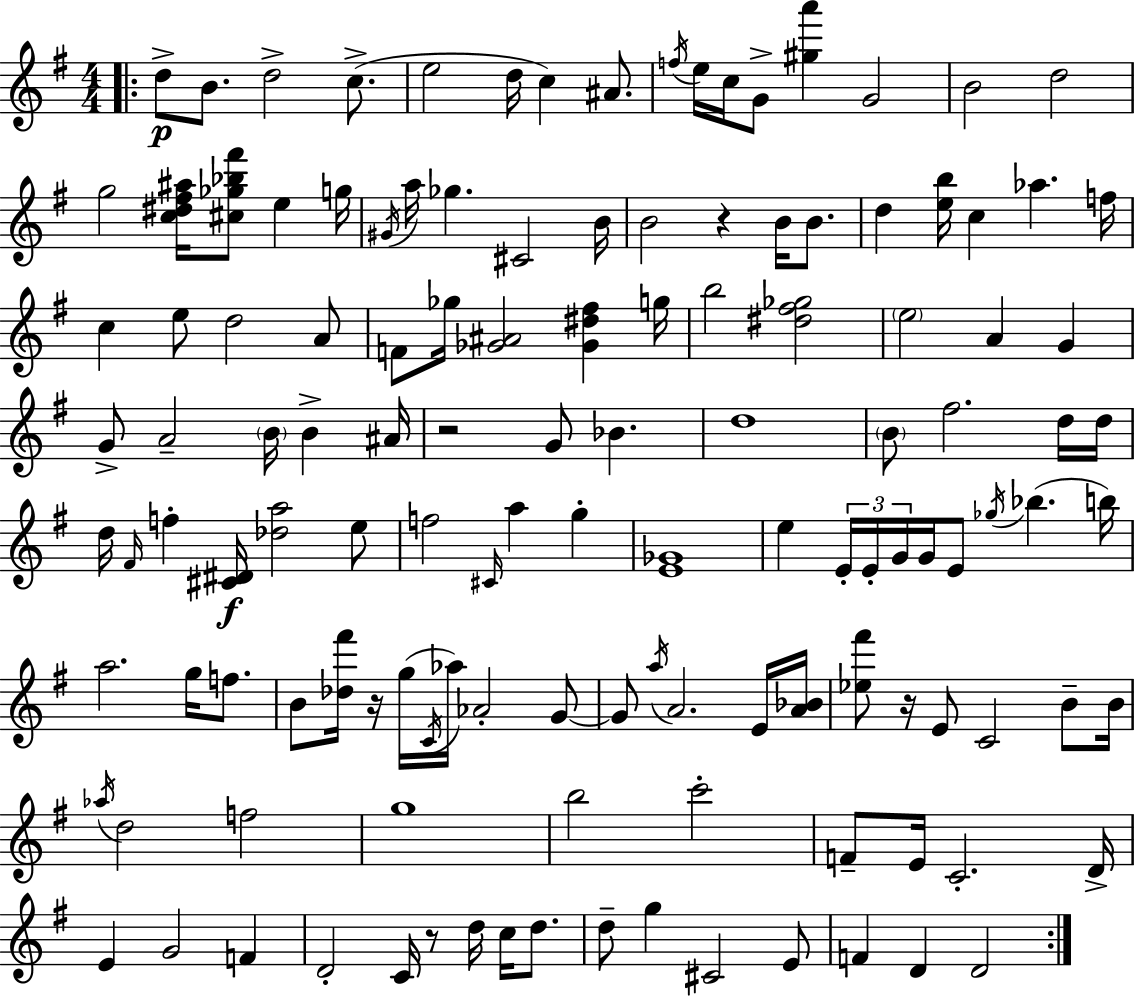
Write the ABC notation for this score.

X:1
T:
M:4/4
L:1/8
K:Em
|: !p!!accent!d B3/2 !accent!d4 (!accent!c3/2 | e4 d/2 c2) ^A3/2 | {/=f/2} e/2 c/2 !accent!G [^ga']2 =G4 | B4 d4 |
g4 [c^df^a]/2 [^c_g_bf'] e2 =g/2 | {/^G/2} a/2 _g3 ^C4 B/2 | B4 z2 B/2 B3/2 | d2 [eb]/2 c2 _a3 =f/2 |
c2 e d4 A | =F _g/2 [_G^A]4 [_G^d^f]2 =g/2 | b4 [^df_g]4 | e4 A2 G2 |
!accent!G !tenuto!A4 B/2 !accent!B2 ^A/2 | z4 G _B3 | d8 | B f6 d/2 d/2 |
d/2 {F/2} .=f2 !f![^C^D]/2 [_da]4 e | =f4 {^C/2} a2 .g2 | [E_G]8 | e2 (3.E/2 .E/2 G/2 G/2 E {/_g/2} (_b3 =b/2) |
a6 g/2 =f3/2 | B [_df']/2 z/2 (g/2 {/C/2} _a/2) ._A4 G- | G {/a/2} A6 E/2 [A_B]/2 | [_ef'] z/2 =E C4 !tenuto!B B/2 |
{/_a/2} d4 =f4 | g8 | b4 .c'4 | !tenuto!=F E/2 .C6 !accent!D/2 |
E2 G4 =F2 | .D4 C/2 z d/2 c/2 d3/2 | !tenuto!d g2 ^C4 E | =F2 D2 D4 :|